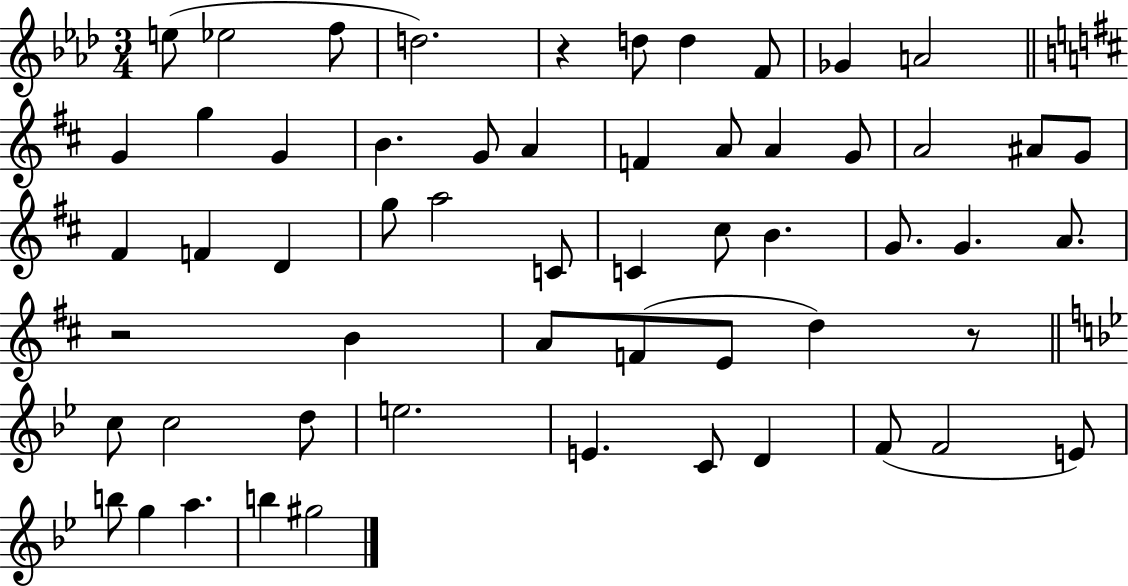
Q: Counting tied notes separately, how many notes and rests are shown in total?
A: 57